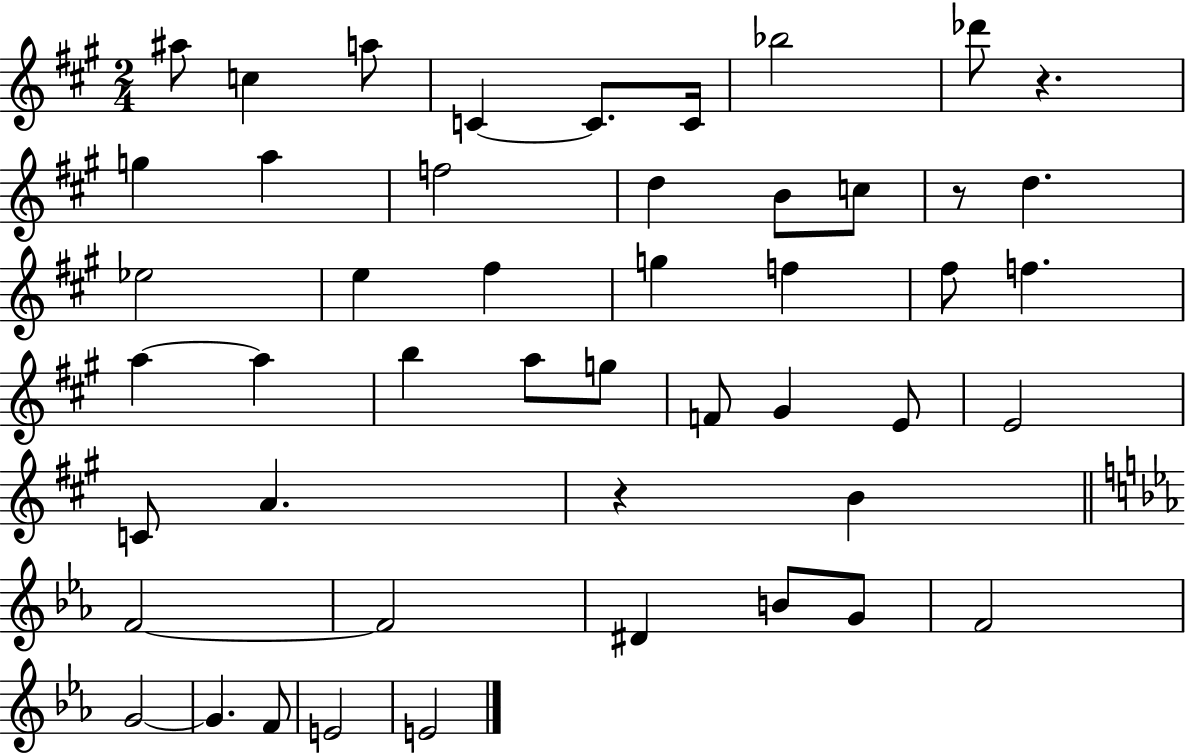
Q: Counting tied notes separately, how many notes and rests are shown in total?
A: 48